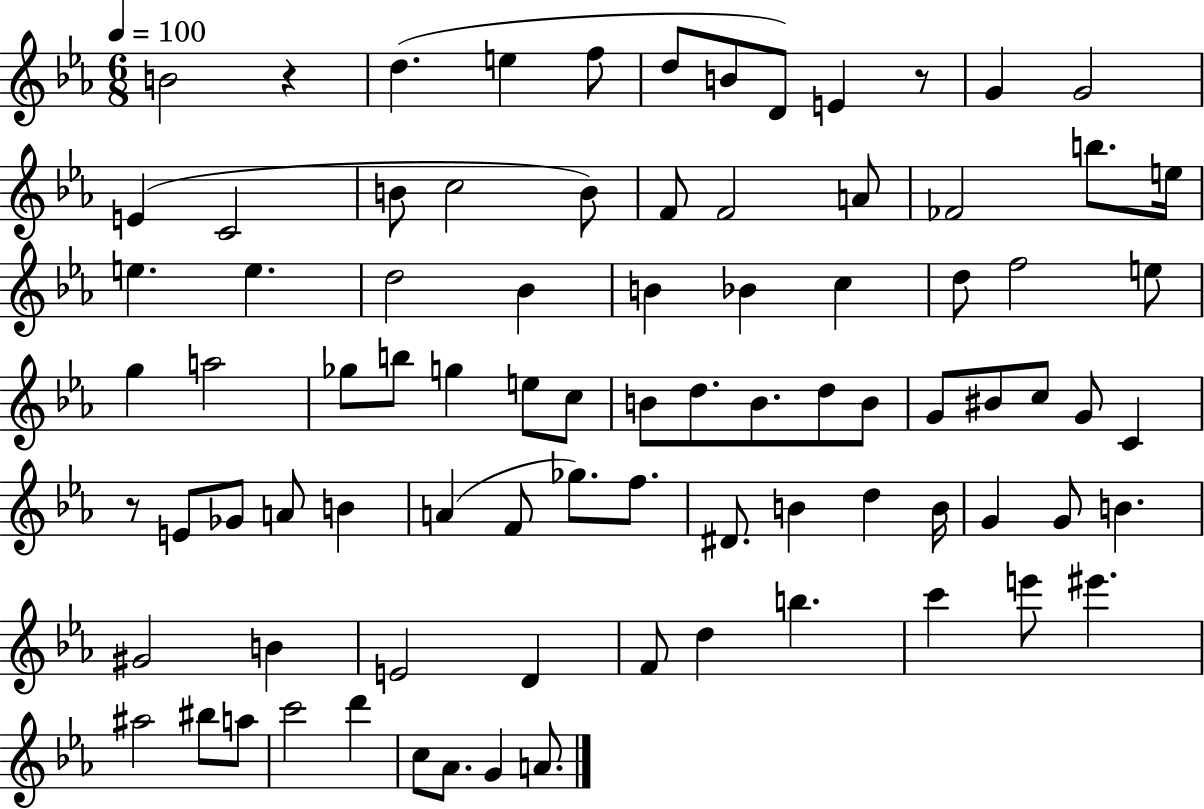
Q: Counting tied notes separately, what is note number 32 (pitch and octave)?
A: G5